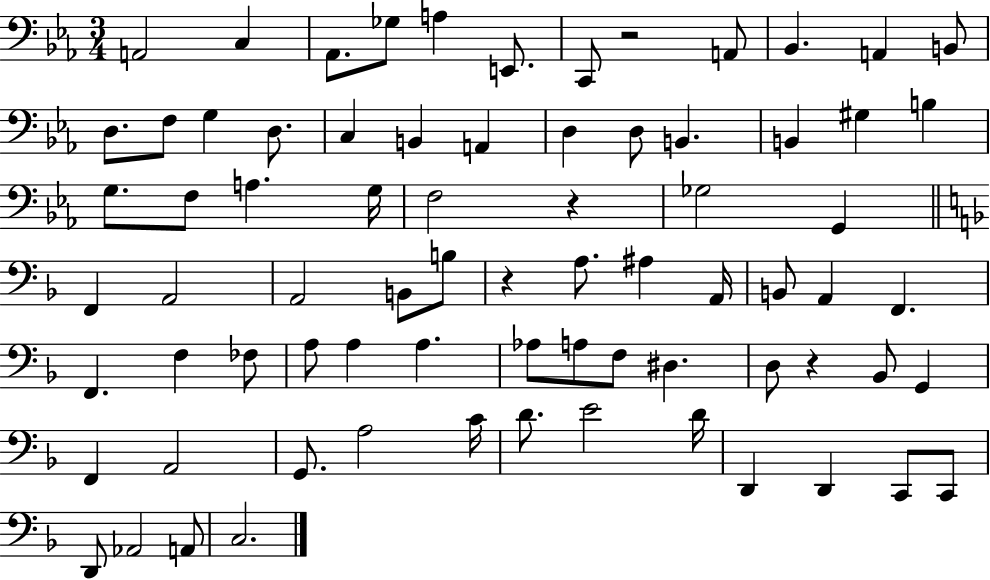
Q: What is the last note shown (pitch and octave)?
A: C3